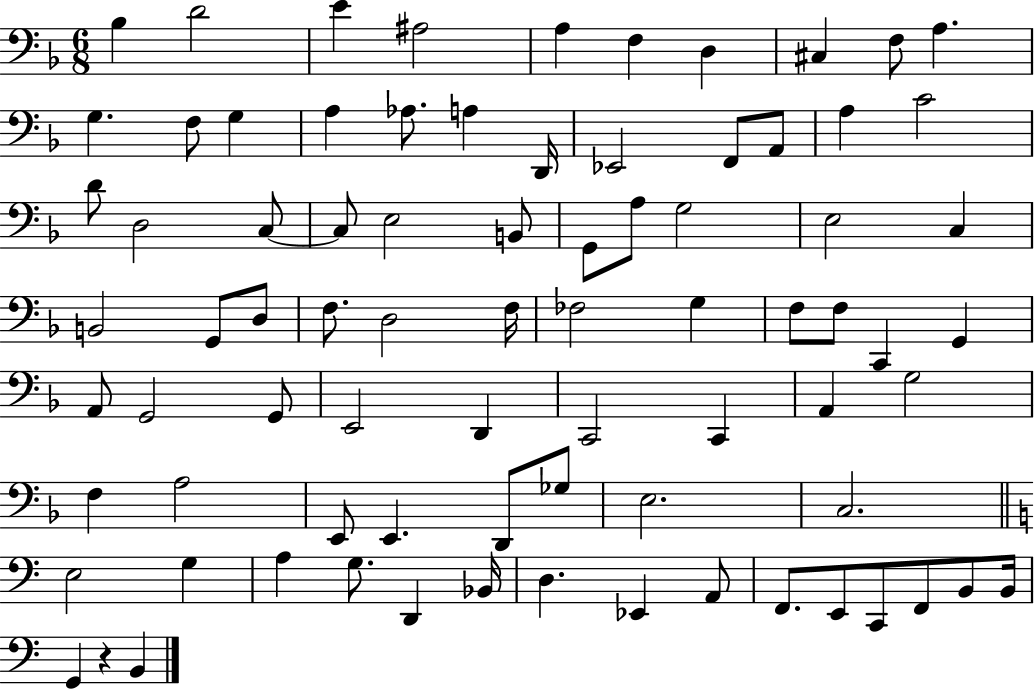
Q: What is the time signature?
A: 6/8